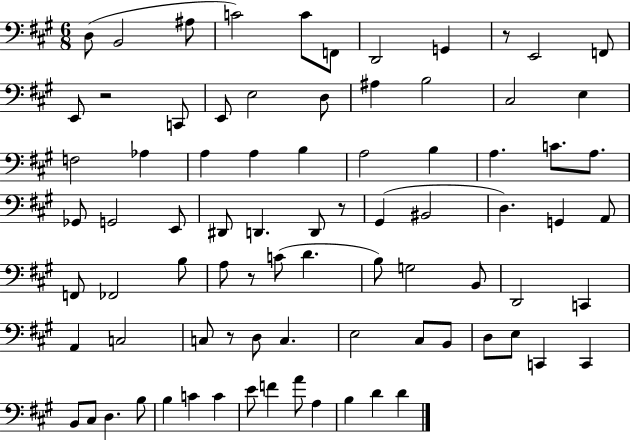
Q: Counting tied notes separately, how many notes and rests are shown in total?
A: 82